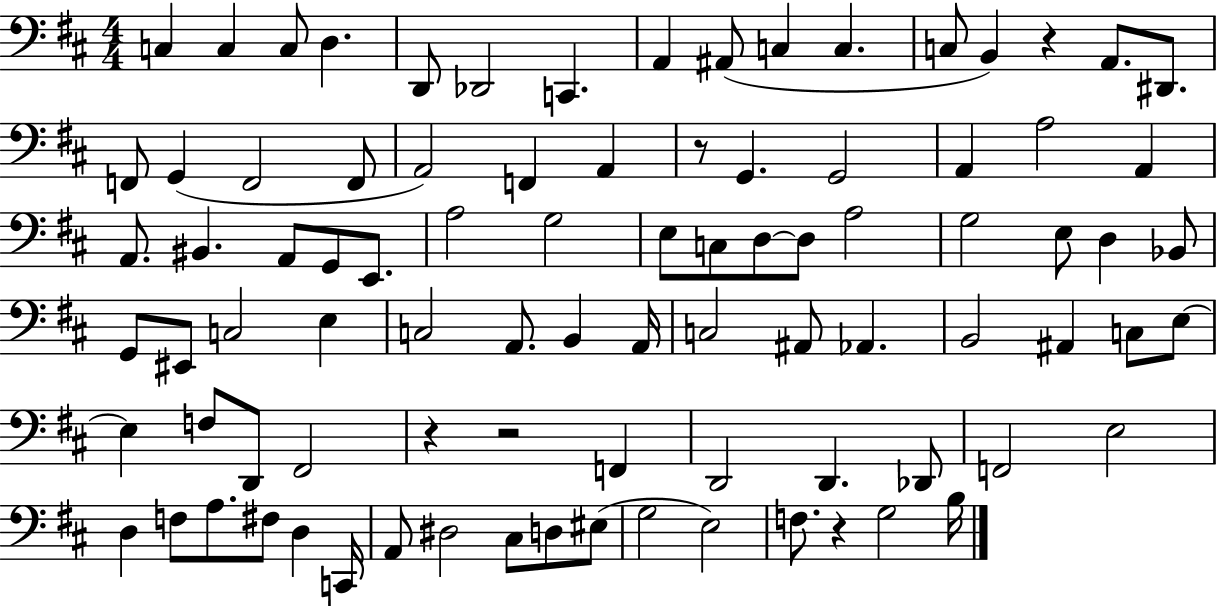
{
  \clef bass
  \numericTimeSignature
  \time 4/4
  \key d \major
  c4 c4 c8 d4. | d,8 des,2 c,4. | a,4 ais,8( c4 c4. | c8 b,4) r4 a,8. dis,8. | \break f,8 g,4( f,2 f,8 | a,2) f,4 a,4 | r8 g,4. g,2 | a,4 a2 a,4 | \break a,8. bis,4. a,8 g,8 e,8. | a2 g2 | e8 c8 d8~ d8 a2 | g2 e8 d4 bes,8 | \break g,8 eis,8 c2 e4 | c2 a,8. b,4 a,16 | c2 ais,8 aes,4. | b,2 ais,4 c8 e8~ | \break e4 f8 d,8 fis,2 | r4 r2 f,4 | d,2 d,4. des,8 | f,2 e2 | \break d4 f8 a8. fis8 d4 c,16 | a,8 dis2 cis8 d8 eis8( | g2 e2) | f8. r4 g2 b16 | \break \bar "|."
}